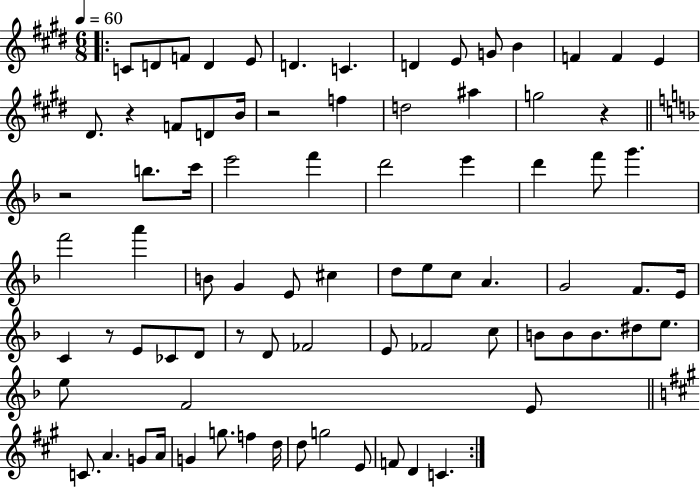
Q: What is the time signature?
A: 6/8